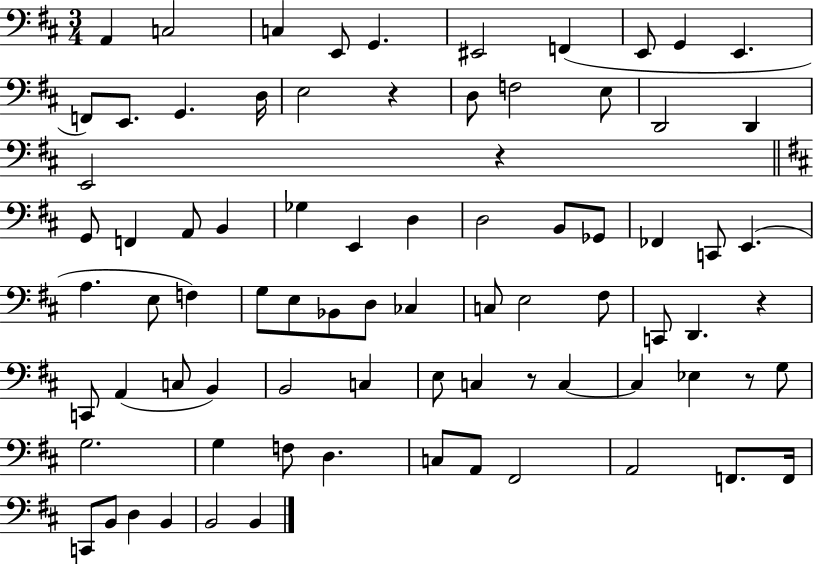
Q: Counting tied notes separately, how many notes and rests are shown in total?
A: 80